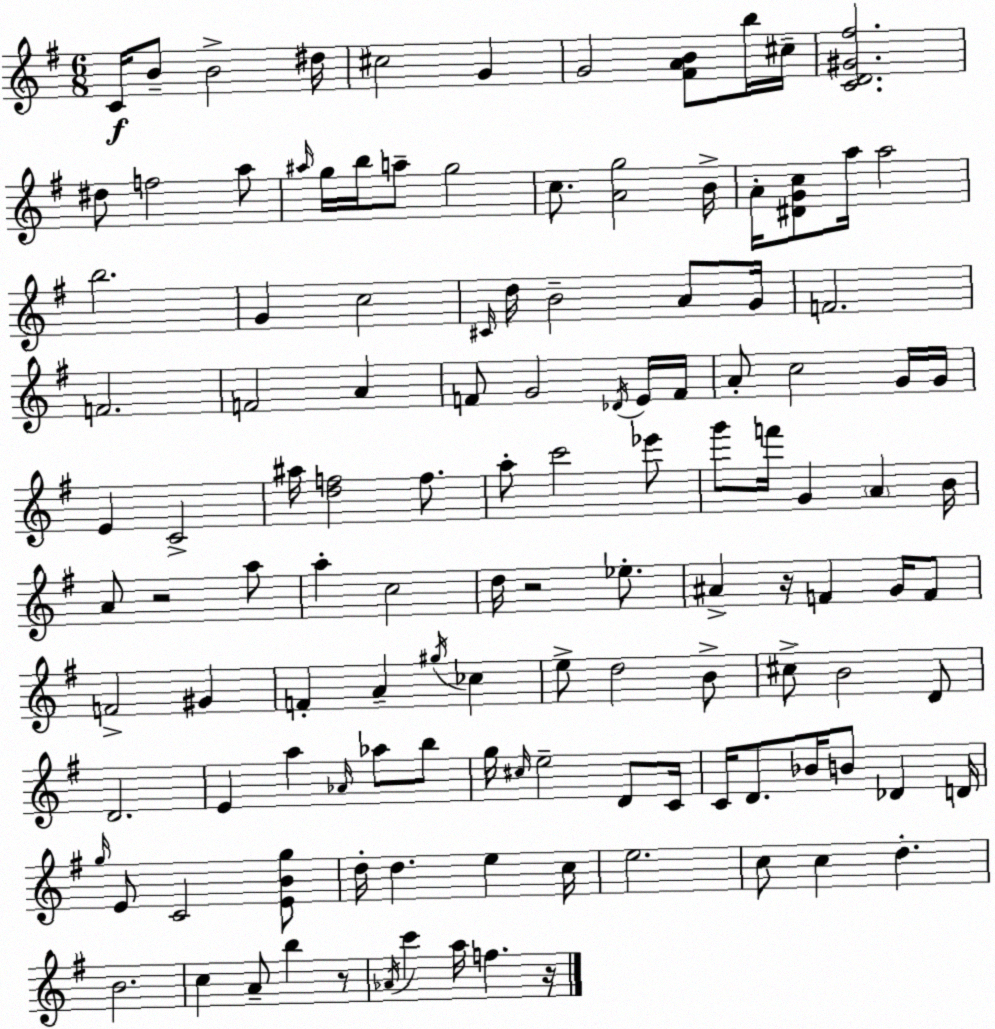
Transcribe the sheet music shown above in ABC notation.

X:1
T:
M:6/8
L:1/8
K:Em
!f!C/2 !tenuto!B !accent!B4 ^d/2 | ^c4 G2 | G4 [FAB] b/2 !tenuto!^c/2 | [CD^Gf]6 |
^d =f4 a | {^a/2} g/2 b/2 !tenuto!=a g4 | c3/2 [Ag]4 !accent!B/2 | .A/2 [^DGc] a/2 a4 |
b6 | G2 c4 | {^C/2} d/2 !tenuto!B4 A G/2 | =F6 |
=F6 | =F4 A2 | =F G4 {/_D/2} E/2 =F/2 | .A c4 G/2 G/2 |
E2 !accent!C4 | ^a/2 [d=f]4 =f3/2 | .a c'4 _e' | g' =f'/2 G2 A2 B/2 |
A z4 a | .a2 c4 | d/2 z4 ._e3/2 | !accent!^A2 z/2 =F2 G/2 =F |
!accent!=F4 ^G2 | .=F2 !tenuto!A2 {/^g/2} _c2 | !accent!e d4 !accent!B | !accent!^c B4 D |
D6 | E2 a2 {_A/2} _a b | g/2 {^c/2} !tenuto!e4 D =C/2 | C/2 D3/2 _B/2 =B _D2 =D/2 |
{g/2} E C4 [EBg] | .d/2 d3 e2 c/2 | e6 | c c2 .d3 |
B6 | c2 !tenuto!A b2 z | {/_A/2} c'2 =a/2 =f3 z/2 |]